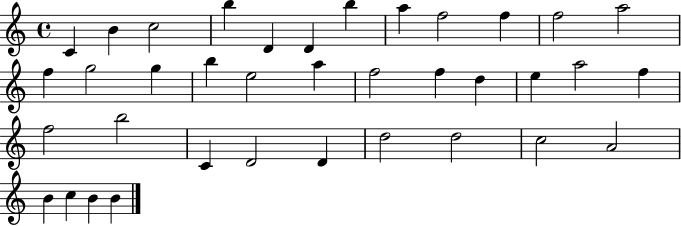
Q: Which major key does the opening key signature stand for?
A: C major